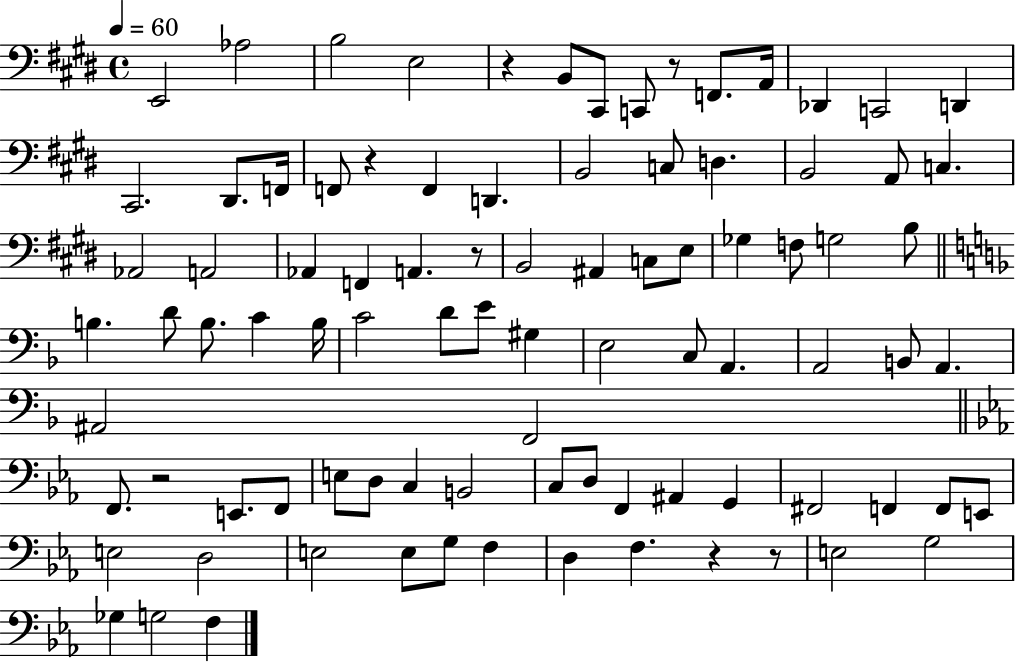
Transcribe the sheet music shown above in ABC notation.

X:1
T:
M:C
L:1/8
Q:1/4=60
K:E clef=bass
E,,4 _A,4 | B,4 E,4 | z2 B,, C,, =C,, z =F,,3/2 A,,/2 | _D,,2 =C,,4 =D,,2 |
C,,6 D,,3/2 =F,,/2 | =F,, z2 =F,,2 =D,,3 | B,,4 =C, =D,3 | B,,4 A,, =C,3 |
_A,,4 =A,,4 | _A,,2 =F,,2 =A,,3 z | B,,4 ^A,,2 =C, E, | _G,2 =F, =G,4 B, ||
K:F clef=bass
=B,3 D =B,3/2 C2 =B,/2 | C4 D E ^G,2 | E,4 C, A,,3 | A,,4 =B,, A,,3 |
^A,,4 F,,4 ||
K:Eb clef=bass
F,,3/2 z4 =E,,3/2 F,, | =E, D, C,2 =B,,4 | C, D, F,,2 ^A,,2 G,,2 | ^F,,4 =F,,2 =F,, =E,, |
=E,4 D,4 | =E,4 =E, G, F,2 | D,2 F,3 z2 z | =E,4 G,4 |
_G,2 =G,4 F,2 |]